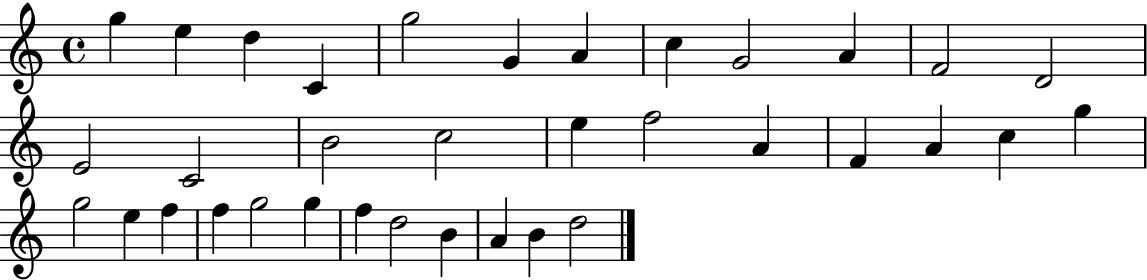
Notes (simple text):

G5/q E5/q D5/q C4/q G5/h G4/q A4/q C5/q G4/h A4/q F4/h D4/h E4/h C4/h B4/h C5/h E5/q F5/h A4/q F4/q A4/q C5/q G5/q G5/h E5/q F5/q F5/q G5/h G5/q F5/q D5/h B4/q A4/q B4/q D5/h